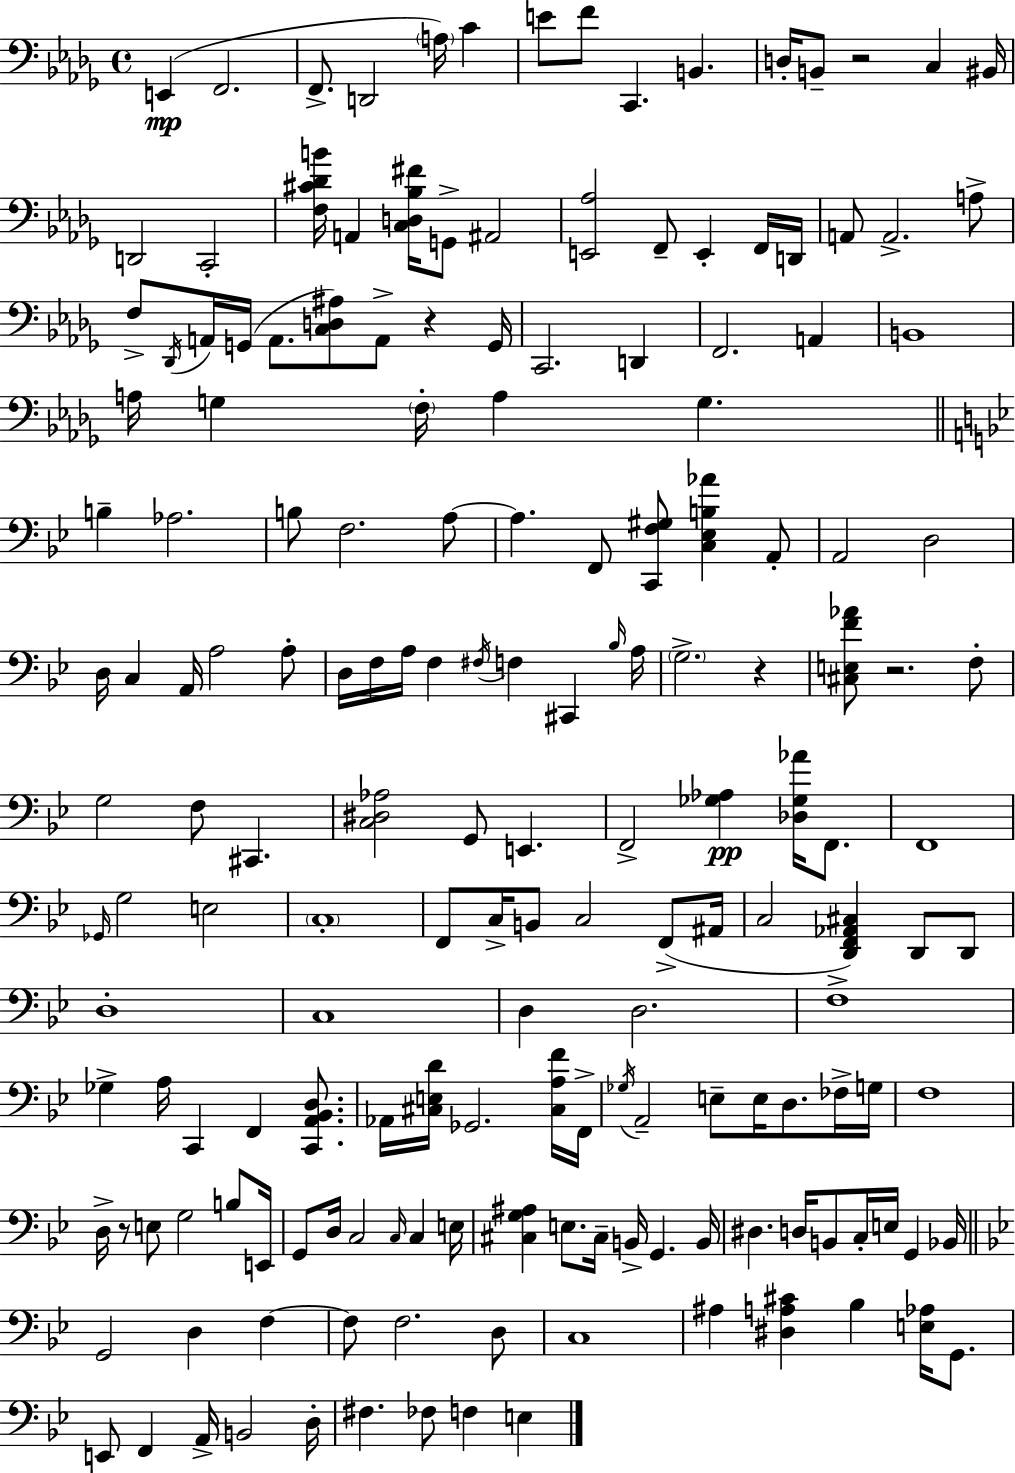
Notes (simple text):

E2/q F2/h. F2/e. D2/h A3/s C4/q E4/e F4/e C2/q. B2/q. D3/s B2/e R/h C3/q B#2/s D2/h C2/h [F3,C#4,Db4,B4]/s A2/q [C3,D3,Bb3,F#4]/s G2/e A#2/h [E2,Ab3]/h F2/e E2/q F2/s D2/s A2/e A2/h. A3/e F3/e {Db2/s} A2/s G2/s A2/e. [C3,D3,A#3]/e A2/e R/q G2/s C2/h. D2/q F2/h. A2/q B2/w A3/s G3/q F3/s A3/q G3/q. B3/q Ab3/h. B3/e F3/h. A3/e A3/q. F2/e [C2,F3,G#3]/e [C3,Eb3,B3,Ab4]/q A2/e A2/h D3/h D3/s C3/q A2/s A3/h A3/e D3/s F3/s A3/s F3/q {F#3/s} F3/q C#2/q {Bb3/s} A3/s G3/h. R/q [C#3,E3,F4,Ab4]/e R/h. F3/e G3/h F3/e C#2/q. [C3,D#3,Ab3]/h G2/e E2/q. F2/h [Gb3,Ab3]/q [Db3,Gb3,Ab4]/s F2/e. F2/w {Gb2/s} G3/h E3/h C3/w F2/e C3/s B2/e C3/h F2/e A#2/s C3/h [D2,F2,Ab2,C#3]/q D2/e D2/e D3/w C3/w D3/q D3/h. F3/w Gb3/q A3/s C2/q F2/q [C2,A2,Bb2,D3]/e. Ab2/s [C#3,E3,D4]/s Gb2/h. [C#3,A3,F4]/s F2/s {Gb3/s} A2/h E3/e E3/s D3/e. Fb3/s G3/s F3/w D3/s R/e E3/e G3/h B3/e E2/s G2/e D3/s C3/h {C3/s} C3/q E3/s [C#3,G3,A#3]/q E3/e. C#3/s B2/s G2/q. B2/s D#3/q. D3/s B2/e C3/s E3/s G2/q Bb2/s G2/h D3/q F3/q F3/e F3/h. D3/e C3/w A#3/q [D#3,A3,C#4]/q Bb3/q [E3,Ab3]/s G2/e. E2/e F2/q A2/s B2/h D3/s F#3/q. Fb3/e F3/q E3/q